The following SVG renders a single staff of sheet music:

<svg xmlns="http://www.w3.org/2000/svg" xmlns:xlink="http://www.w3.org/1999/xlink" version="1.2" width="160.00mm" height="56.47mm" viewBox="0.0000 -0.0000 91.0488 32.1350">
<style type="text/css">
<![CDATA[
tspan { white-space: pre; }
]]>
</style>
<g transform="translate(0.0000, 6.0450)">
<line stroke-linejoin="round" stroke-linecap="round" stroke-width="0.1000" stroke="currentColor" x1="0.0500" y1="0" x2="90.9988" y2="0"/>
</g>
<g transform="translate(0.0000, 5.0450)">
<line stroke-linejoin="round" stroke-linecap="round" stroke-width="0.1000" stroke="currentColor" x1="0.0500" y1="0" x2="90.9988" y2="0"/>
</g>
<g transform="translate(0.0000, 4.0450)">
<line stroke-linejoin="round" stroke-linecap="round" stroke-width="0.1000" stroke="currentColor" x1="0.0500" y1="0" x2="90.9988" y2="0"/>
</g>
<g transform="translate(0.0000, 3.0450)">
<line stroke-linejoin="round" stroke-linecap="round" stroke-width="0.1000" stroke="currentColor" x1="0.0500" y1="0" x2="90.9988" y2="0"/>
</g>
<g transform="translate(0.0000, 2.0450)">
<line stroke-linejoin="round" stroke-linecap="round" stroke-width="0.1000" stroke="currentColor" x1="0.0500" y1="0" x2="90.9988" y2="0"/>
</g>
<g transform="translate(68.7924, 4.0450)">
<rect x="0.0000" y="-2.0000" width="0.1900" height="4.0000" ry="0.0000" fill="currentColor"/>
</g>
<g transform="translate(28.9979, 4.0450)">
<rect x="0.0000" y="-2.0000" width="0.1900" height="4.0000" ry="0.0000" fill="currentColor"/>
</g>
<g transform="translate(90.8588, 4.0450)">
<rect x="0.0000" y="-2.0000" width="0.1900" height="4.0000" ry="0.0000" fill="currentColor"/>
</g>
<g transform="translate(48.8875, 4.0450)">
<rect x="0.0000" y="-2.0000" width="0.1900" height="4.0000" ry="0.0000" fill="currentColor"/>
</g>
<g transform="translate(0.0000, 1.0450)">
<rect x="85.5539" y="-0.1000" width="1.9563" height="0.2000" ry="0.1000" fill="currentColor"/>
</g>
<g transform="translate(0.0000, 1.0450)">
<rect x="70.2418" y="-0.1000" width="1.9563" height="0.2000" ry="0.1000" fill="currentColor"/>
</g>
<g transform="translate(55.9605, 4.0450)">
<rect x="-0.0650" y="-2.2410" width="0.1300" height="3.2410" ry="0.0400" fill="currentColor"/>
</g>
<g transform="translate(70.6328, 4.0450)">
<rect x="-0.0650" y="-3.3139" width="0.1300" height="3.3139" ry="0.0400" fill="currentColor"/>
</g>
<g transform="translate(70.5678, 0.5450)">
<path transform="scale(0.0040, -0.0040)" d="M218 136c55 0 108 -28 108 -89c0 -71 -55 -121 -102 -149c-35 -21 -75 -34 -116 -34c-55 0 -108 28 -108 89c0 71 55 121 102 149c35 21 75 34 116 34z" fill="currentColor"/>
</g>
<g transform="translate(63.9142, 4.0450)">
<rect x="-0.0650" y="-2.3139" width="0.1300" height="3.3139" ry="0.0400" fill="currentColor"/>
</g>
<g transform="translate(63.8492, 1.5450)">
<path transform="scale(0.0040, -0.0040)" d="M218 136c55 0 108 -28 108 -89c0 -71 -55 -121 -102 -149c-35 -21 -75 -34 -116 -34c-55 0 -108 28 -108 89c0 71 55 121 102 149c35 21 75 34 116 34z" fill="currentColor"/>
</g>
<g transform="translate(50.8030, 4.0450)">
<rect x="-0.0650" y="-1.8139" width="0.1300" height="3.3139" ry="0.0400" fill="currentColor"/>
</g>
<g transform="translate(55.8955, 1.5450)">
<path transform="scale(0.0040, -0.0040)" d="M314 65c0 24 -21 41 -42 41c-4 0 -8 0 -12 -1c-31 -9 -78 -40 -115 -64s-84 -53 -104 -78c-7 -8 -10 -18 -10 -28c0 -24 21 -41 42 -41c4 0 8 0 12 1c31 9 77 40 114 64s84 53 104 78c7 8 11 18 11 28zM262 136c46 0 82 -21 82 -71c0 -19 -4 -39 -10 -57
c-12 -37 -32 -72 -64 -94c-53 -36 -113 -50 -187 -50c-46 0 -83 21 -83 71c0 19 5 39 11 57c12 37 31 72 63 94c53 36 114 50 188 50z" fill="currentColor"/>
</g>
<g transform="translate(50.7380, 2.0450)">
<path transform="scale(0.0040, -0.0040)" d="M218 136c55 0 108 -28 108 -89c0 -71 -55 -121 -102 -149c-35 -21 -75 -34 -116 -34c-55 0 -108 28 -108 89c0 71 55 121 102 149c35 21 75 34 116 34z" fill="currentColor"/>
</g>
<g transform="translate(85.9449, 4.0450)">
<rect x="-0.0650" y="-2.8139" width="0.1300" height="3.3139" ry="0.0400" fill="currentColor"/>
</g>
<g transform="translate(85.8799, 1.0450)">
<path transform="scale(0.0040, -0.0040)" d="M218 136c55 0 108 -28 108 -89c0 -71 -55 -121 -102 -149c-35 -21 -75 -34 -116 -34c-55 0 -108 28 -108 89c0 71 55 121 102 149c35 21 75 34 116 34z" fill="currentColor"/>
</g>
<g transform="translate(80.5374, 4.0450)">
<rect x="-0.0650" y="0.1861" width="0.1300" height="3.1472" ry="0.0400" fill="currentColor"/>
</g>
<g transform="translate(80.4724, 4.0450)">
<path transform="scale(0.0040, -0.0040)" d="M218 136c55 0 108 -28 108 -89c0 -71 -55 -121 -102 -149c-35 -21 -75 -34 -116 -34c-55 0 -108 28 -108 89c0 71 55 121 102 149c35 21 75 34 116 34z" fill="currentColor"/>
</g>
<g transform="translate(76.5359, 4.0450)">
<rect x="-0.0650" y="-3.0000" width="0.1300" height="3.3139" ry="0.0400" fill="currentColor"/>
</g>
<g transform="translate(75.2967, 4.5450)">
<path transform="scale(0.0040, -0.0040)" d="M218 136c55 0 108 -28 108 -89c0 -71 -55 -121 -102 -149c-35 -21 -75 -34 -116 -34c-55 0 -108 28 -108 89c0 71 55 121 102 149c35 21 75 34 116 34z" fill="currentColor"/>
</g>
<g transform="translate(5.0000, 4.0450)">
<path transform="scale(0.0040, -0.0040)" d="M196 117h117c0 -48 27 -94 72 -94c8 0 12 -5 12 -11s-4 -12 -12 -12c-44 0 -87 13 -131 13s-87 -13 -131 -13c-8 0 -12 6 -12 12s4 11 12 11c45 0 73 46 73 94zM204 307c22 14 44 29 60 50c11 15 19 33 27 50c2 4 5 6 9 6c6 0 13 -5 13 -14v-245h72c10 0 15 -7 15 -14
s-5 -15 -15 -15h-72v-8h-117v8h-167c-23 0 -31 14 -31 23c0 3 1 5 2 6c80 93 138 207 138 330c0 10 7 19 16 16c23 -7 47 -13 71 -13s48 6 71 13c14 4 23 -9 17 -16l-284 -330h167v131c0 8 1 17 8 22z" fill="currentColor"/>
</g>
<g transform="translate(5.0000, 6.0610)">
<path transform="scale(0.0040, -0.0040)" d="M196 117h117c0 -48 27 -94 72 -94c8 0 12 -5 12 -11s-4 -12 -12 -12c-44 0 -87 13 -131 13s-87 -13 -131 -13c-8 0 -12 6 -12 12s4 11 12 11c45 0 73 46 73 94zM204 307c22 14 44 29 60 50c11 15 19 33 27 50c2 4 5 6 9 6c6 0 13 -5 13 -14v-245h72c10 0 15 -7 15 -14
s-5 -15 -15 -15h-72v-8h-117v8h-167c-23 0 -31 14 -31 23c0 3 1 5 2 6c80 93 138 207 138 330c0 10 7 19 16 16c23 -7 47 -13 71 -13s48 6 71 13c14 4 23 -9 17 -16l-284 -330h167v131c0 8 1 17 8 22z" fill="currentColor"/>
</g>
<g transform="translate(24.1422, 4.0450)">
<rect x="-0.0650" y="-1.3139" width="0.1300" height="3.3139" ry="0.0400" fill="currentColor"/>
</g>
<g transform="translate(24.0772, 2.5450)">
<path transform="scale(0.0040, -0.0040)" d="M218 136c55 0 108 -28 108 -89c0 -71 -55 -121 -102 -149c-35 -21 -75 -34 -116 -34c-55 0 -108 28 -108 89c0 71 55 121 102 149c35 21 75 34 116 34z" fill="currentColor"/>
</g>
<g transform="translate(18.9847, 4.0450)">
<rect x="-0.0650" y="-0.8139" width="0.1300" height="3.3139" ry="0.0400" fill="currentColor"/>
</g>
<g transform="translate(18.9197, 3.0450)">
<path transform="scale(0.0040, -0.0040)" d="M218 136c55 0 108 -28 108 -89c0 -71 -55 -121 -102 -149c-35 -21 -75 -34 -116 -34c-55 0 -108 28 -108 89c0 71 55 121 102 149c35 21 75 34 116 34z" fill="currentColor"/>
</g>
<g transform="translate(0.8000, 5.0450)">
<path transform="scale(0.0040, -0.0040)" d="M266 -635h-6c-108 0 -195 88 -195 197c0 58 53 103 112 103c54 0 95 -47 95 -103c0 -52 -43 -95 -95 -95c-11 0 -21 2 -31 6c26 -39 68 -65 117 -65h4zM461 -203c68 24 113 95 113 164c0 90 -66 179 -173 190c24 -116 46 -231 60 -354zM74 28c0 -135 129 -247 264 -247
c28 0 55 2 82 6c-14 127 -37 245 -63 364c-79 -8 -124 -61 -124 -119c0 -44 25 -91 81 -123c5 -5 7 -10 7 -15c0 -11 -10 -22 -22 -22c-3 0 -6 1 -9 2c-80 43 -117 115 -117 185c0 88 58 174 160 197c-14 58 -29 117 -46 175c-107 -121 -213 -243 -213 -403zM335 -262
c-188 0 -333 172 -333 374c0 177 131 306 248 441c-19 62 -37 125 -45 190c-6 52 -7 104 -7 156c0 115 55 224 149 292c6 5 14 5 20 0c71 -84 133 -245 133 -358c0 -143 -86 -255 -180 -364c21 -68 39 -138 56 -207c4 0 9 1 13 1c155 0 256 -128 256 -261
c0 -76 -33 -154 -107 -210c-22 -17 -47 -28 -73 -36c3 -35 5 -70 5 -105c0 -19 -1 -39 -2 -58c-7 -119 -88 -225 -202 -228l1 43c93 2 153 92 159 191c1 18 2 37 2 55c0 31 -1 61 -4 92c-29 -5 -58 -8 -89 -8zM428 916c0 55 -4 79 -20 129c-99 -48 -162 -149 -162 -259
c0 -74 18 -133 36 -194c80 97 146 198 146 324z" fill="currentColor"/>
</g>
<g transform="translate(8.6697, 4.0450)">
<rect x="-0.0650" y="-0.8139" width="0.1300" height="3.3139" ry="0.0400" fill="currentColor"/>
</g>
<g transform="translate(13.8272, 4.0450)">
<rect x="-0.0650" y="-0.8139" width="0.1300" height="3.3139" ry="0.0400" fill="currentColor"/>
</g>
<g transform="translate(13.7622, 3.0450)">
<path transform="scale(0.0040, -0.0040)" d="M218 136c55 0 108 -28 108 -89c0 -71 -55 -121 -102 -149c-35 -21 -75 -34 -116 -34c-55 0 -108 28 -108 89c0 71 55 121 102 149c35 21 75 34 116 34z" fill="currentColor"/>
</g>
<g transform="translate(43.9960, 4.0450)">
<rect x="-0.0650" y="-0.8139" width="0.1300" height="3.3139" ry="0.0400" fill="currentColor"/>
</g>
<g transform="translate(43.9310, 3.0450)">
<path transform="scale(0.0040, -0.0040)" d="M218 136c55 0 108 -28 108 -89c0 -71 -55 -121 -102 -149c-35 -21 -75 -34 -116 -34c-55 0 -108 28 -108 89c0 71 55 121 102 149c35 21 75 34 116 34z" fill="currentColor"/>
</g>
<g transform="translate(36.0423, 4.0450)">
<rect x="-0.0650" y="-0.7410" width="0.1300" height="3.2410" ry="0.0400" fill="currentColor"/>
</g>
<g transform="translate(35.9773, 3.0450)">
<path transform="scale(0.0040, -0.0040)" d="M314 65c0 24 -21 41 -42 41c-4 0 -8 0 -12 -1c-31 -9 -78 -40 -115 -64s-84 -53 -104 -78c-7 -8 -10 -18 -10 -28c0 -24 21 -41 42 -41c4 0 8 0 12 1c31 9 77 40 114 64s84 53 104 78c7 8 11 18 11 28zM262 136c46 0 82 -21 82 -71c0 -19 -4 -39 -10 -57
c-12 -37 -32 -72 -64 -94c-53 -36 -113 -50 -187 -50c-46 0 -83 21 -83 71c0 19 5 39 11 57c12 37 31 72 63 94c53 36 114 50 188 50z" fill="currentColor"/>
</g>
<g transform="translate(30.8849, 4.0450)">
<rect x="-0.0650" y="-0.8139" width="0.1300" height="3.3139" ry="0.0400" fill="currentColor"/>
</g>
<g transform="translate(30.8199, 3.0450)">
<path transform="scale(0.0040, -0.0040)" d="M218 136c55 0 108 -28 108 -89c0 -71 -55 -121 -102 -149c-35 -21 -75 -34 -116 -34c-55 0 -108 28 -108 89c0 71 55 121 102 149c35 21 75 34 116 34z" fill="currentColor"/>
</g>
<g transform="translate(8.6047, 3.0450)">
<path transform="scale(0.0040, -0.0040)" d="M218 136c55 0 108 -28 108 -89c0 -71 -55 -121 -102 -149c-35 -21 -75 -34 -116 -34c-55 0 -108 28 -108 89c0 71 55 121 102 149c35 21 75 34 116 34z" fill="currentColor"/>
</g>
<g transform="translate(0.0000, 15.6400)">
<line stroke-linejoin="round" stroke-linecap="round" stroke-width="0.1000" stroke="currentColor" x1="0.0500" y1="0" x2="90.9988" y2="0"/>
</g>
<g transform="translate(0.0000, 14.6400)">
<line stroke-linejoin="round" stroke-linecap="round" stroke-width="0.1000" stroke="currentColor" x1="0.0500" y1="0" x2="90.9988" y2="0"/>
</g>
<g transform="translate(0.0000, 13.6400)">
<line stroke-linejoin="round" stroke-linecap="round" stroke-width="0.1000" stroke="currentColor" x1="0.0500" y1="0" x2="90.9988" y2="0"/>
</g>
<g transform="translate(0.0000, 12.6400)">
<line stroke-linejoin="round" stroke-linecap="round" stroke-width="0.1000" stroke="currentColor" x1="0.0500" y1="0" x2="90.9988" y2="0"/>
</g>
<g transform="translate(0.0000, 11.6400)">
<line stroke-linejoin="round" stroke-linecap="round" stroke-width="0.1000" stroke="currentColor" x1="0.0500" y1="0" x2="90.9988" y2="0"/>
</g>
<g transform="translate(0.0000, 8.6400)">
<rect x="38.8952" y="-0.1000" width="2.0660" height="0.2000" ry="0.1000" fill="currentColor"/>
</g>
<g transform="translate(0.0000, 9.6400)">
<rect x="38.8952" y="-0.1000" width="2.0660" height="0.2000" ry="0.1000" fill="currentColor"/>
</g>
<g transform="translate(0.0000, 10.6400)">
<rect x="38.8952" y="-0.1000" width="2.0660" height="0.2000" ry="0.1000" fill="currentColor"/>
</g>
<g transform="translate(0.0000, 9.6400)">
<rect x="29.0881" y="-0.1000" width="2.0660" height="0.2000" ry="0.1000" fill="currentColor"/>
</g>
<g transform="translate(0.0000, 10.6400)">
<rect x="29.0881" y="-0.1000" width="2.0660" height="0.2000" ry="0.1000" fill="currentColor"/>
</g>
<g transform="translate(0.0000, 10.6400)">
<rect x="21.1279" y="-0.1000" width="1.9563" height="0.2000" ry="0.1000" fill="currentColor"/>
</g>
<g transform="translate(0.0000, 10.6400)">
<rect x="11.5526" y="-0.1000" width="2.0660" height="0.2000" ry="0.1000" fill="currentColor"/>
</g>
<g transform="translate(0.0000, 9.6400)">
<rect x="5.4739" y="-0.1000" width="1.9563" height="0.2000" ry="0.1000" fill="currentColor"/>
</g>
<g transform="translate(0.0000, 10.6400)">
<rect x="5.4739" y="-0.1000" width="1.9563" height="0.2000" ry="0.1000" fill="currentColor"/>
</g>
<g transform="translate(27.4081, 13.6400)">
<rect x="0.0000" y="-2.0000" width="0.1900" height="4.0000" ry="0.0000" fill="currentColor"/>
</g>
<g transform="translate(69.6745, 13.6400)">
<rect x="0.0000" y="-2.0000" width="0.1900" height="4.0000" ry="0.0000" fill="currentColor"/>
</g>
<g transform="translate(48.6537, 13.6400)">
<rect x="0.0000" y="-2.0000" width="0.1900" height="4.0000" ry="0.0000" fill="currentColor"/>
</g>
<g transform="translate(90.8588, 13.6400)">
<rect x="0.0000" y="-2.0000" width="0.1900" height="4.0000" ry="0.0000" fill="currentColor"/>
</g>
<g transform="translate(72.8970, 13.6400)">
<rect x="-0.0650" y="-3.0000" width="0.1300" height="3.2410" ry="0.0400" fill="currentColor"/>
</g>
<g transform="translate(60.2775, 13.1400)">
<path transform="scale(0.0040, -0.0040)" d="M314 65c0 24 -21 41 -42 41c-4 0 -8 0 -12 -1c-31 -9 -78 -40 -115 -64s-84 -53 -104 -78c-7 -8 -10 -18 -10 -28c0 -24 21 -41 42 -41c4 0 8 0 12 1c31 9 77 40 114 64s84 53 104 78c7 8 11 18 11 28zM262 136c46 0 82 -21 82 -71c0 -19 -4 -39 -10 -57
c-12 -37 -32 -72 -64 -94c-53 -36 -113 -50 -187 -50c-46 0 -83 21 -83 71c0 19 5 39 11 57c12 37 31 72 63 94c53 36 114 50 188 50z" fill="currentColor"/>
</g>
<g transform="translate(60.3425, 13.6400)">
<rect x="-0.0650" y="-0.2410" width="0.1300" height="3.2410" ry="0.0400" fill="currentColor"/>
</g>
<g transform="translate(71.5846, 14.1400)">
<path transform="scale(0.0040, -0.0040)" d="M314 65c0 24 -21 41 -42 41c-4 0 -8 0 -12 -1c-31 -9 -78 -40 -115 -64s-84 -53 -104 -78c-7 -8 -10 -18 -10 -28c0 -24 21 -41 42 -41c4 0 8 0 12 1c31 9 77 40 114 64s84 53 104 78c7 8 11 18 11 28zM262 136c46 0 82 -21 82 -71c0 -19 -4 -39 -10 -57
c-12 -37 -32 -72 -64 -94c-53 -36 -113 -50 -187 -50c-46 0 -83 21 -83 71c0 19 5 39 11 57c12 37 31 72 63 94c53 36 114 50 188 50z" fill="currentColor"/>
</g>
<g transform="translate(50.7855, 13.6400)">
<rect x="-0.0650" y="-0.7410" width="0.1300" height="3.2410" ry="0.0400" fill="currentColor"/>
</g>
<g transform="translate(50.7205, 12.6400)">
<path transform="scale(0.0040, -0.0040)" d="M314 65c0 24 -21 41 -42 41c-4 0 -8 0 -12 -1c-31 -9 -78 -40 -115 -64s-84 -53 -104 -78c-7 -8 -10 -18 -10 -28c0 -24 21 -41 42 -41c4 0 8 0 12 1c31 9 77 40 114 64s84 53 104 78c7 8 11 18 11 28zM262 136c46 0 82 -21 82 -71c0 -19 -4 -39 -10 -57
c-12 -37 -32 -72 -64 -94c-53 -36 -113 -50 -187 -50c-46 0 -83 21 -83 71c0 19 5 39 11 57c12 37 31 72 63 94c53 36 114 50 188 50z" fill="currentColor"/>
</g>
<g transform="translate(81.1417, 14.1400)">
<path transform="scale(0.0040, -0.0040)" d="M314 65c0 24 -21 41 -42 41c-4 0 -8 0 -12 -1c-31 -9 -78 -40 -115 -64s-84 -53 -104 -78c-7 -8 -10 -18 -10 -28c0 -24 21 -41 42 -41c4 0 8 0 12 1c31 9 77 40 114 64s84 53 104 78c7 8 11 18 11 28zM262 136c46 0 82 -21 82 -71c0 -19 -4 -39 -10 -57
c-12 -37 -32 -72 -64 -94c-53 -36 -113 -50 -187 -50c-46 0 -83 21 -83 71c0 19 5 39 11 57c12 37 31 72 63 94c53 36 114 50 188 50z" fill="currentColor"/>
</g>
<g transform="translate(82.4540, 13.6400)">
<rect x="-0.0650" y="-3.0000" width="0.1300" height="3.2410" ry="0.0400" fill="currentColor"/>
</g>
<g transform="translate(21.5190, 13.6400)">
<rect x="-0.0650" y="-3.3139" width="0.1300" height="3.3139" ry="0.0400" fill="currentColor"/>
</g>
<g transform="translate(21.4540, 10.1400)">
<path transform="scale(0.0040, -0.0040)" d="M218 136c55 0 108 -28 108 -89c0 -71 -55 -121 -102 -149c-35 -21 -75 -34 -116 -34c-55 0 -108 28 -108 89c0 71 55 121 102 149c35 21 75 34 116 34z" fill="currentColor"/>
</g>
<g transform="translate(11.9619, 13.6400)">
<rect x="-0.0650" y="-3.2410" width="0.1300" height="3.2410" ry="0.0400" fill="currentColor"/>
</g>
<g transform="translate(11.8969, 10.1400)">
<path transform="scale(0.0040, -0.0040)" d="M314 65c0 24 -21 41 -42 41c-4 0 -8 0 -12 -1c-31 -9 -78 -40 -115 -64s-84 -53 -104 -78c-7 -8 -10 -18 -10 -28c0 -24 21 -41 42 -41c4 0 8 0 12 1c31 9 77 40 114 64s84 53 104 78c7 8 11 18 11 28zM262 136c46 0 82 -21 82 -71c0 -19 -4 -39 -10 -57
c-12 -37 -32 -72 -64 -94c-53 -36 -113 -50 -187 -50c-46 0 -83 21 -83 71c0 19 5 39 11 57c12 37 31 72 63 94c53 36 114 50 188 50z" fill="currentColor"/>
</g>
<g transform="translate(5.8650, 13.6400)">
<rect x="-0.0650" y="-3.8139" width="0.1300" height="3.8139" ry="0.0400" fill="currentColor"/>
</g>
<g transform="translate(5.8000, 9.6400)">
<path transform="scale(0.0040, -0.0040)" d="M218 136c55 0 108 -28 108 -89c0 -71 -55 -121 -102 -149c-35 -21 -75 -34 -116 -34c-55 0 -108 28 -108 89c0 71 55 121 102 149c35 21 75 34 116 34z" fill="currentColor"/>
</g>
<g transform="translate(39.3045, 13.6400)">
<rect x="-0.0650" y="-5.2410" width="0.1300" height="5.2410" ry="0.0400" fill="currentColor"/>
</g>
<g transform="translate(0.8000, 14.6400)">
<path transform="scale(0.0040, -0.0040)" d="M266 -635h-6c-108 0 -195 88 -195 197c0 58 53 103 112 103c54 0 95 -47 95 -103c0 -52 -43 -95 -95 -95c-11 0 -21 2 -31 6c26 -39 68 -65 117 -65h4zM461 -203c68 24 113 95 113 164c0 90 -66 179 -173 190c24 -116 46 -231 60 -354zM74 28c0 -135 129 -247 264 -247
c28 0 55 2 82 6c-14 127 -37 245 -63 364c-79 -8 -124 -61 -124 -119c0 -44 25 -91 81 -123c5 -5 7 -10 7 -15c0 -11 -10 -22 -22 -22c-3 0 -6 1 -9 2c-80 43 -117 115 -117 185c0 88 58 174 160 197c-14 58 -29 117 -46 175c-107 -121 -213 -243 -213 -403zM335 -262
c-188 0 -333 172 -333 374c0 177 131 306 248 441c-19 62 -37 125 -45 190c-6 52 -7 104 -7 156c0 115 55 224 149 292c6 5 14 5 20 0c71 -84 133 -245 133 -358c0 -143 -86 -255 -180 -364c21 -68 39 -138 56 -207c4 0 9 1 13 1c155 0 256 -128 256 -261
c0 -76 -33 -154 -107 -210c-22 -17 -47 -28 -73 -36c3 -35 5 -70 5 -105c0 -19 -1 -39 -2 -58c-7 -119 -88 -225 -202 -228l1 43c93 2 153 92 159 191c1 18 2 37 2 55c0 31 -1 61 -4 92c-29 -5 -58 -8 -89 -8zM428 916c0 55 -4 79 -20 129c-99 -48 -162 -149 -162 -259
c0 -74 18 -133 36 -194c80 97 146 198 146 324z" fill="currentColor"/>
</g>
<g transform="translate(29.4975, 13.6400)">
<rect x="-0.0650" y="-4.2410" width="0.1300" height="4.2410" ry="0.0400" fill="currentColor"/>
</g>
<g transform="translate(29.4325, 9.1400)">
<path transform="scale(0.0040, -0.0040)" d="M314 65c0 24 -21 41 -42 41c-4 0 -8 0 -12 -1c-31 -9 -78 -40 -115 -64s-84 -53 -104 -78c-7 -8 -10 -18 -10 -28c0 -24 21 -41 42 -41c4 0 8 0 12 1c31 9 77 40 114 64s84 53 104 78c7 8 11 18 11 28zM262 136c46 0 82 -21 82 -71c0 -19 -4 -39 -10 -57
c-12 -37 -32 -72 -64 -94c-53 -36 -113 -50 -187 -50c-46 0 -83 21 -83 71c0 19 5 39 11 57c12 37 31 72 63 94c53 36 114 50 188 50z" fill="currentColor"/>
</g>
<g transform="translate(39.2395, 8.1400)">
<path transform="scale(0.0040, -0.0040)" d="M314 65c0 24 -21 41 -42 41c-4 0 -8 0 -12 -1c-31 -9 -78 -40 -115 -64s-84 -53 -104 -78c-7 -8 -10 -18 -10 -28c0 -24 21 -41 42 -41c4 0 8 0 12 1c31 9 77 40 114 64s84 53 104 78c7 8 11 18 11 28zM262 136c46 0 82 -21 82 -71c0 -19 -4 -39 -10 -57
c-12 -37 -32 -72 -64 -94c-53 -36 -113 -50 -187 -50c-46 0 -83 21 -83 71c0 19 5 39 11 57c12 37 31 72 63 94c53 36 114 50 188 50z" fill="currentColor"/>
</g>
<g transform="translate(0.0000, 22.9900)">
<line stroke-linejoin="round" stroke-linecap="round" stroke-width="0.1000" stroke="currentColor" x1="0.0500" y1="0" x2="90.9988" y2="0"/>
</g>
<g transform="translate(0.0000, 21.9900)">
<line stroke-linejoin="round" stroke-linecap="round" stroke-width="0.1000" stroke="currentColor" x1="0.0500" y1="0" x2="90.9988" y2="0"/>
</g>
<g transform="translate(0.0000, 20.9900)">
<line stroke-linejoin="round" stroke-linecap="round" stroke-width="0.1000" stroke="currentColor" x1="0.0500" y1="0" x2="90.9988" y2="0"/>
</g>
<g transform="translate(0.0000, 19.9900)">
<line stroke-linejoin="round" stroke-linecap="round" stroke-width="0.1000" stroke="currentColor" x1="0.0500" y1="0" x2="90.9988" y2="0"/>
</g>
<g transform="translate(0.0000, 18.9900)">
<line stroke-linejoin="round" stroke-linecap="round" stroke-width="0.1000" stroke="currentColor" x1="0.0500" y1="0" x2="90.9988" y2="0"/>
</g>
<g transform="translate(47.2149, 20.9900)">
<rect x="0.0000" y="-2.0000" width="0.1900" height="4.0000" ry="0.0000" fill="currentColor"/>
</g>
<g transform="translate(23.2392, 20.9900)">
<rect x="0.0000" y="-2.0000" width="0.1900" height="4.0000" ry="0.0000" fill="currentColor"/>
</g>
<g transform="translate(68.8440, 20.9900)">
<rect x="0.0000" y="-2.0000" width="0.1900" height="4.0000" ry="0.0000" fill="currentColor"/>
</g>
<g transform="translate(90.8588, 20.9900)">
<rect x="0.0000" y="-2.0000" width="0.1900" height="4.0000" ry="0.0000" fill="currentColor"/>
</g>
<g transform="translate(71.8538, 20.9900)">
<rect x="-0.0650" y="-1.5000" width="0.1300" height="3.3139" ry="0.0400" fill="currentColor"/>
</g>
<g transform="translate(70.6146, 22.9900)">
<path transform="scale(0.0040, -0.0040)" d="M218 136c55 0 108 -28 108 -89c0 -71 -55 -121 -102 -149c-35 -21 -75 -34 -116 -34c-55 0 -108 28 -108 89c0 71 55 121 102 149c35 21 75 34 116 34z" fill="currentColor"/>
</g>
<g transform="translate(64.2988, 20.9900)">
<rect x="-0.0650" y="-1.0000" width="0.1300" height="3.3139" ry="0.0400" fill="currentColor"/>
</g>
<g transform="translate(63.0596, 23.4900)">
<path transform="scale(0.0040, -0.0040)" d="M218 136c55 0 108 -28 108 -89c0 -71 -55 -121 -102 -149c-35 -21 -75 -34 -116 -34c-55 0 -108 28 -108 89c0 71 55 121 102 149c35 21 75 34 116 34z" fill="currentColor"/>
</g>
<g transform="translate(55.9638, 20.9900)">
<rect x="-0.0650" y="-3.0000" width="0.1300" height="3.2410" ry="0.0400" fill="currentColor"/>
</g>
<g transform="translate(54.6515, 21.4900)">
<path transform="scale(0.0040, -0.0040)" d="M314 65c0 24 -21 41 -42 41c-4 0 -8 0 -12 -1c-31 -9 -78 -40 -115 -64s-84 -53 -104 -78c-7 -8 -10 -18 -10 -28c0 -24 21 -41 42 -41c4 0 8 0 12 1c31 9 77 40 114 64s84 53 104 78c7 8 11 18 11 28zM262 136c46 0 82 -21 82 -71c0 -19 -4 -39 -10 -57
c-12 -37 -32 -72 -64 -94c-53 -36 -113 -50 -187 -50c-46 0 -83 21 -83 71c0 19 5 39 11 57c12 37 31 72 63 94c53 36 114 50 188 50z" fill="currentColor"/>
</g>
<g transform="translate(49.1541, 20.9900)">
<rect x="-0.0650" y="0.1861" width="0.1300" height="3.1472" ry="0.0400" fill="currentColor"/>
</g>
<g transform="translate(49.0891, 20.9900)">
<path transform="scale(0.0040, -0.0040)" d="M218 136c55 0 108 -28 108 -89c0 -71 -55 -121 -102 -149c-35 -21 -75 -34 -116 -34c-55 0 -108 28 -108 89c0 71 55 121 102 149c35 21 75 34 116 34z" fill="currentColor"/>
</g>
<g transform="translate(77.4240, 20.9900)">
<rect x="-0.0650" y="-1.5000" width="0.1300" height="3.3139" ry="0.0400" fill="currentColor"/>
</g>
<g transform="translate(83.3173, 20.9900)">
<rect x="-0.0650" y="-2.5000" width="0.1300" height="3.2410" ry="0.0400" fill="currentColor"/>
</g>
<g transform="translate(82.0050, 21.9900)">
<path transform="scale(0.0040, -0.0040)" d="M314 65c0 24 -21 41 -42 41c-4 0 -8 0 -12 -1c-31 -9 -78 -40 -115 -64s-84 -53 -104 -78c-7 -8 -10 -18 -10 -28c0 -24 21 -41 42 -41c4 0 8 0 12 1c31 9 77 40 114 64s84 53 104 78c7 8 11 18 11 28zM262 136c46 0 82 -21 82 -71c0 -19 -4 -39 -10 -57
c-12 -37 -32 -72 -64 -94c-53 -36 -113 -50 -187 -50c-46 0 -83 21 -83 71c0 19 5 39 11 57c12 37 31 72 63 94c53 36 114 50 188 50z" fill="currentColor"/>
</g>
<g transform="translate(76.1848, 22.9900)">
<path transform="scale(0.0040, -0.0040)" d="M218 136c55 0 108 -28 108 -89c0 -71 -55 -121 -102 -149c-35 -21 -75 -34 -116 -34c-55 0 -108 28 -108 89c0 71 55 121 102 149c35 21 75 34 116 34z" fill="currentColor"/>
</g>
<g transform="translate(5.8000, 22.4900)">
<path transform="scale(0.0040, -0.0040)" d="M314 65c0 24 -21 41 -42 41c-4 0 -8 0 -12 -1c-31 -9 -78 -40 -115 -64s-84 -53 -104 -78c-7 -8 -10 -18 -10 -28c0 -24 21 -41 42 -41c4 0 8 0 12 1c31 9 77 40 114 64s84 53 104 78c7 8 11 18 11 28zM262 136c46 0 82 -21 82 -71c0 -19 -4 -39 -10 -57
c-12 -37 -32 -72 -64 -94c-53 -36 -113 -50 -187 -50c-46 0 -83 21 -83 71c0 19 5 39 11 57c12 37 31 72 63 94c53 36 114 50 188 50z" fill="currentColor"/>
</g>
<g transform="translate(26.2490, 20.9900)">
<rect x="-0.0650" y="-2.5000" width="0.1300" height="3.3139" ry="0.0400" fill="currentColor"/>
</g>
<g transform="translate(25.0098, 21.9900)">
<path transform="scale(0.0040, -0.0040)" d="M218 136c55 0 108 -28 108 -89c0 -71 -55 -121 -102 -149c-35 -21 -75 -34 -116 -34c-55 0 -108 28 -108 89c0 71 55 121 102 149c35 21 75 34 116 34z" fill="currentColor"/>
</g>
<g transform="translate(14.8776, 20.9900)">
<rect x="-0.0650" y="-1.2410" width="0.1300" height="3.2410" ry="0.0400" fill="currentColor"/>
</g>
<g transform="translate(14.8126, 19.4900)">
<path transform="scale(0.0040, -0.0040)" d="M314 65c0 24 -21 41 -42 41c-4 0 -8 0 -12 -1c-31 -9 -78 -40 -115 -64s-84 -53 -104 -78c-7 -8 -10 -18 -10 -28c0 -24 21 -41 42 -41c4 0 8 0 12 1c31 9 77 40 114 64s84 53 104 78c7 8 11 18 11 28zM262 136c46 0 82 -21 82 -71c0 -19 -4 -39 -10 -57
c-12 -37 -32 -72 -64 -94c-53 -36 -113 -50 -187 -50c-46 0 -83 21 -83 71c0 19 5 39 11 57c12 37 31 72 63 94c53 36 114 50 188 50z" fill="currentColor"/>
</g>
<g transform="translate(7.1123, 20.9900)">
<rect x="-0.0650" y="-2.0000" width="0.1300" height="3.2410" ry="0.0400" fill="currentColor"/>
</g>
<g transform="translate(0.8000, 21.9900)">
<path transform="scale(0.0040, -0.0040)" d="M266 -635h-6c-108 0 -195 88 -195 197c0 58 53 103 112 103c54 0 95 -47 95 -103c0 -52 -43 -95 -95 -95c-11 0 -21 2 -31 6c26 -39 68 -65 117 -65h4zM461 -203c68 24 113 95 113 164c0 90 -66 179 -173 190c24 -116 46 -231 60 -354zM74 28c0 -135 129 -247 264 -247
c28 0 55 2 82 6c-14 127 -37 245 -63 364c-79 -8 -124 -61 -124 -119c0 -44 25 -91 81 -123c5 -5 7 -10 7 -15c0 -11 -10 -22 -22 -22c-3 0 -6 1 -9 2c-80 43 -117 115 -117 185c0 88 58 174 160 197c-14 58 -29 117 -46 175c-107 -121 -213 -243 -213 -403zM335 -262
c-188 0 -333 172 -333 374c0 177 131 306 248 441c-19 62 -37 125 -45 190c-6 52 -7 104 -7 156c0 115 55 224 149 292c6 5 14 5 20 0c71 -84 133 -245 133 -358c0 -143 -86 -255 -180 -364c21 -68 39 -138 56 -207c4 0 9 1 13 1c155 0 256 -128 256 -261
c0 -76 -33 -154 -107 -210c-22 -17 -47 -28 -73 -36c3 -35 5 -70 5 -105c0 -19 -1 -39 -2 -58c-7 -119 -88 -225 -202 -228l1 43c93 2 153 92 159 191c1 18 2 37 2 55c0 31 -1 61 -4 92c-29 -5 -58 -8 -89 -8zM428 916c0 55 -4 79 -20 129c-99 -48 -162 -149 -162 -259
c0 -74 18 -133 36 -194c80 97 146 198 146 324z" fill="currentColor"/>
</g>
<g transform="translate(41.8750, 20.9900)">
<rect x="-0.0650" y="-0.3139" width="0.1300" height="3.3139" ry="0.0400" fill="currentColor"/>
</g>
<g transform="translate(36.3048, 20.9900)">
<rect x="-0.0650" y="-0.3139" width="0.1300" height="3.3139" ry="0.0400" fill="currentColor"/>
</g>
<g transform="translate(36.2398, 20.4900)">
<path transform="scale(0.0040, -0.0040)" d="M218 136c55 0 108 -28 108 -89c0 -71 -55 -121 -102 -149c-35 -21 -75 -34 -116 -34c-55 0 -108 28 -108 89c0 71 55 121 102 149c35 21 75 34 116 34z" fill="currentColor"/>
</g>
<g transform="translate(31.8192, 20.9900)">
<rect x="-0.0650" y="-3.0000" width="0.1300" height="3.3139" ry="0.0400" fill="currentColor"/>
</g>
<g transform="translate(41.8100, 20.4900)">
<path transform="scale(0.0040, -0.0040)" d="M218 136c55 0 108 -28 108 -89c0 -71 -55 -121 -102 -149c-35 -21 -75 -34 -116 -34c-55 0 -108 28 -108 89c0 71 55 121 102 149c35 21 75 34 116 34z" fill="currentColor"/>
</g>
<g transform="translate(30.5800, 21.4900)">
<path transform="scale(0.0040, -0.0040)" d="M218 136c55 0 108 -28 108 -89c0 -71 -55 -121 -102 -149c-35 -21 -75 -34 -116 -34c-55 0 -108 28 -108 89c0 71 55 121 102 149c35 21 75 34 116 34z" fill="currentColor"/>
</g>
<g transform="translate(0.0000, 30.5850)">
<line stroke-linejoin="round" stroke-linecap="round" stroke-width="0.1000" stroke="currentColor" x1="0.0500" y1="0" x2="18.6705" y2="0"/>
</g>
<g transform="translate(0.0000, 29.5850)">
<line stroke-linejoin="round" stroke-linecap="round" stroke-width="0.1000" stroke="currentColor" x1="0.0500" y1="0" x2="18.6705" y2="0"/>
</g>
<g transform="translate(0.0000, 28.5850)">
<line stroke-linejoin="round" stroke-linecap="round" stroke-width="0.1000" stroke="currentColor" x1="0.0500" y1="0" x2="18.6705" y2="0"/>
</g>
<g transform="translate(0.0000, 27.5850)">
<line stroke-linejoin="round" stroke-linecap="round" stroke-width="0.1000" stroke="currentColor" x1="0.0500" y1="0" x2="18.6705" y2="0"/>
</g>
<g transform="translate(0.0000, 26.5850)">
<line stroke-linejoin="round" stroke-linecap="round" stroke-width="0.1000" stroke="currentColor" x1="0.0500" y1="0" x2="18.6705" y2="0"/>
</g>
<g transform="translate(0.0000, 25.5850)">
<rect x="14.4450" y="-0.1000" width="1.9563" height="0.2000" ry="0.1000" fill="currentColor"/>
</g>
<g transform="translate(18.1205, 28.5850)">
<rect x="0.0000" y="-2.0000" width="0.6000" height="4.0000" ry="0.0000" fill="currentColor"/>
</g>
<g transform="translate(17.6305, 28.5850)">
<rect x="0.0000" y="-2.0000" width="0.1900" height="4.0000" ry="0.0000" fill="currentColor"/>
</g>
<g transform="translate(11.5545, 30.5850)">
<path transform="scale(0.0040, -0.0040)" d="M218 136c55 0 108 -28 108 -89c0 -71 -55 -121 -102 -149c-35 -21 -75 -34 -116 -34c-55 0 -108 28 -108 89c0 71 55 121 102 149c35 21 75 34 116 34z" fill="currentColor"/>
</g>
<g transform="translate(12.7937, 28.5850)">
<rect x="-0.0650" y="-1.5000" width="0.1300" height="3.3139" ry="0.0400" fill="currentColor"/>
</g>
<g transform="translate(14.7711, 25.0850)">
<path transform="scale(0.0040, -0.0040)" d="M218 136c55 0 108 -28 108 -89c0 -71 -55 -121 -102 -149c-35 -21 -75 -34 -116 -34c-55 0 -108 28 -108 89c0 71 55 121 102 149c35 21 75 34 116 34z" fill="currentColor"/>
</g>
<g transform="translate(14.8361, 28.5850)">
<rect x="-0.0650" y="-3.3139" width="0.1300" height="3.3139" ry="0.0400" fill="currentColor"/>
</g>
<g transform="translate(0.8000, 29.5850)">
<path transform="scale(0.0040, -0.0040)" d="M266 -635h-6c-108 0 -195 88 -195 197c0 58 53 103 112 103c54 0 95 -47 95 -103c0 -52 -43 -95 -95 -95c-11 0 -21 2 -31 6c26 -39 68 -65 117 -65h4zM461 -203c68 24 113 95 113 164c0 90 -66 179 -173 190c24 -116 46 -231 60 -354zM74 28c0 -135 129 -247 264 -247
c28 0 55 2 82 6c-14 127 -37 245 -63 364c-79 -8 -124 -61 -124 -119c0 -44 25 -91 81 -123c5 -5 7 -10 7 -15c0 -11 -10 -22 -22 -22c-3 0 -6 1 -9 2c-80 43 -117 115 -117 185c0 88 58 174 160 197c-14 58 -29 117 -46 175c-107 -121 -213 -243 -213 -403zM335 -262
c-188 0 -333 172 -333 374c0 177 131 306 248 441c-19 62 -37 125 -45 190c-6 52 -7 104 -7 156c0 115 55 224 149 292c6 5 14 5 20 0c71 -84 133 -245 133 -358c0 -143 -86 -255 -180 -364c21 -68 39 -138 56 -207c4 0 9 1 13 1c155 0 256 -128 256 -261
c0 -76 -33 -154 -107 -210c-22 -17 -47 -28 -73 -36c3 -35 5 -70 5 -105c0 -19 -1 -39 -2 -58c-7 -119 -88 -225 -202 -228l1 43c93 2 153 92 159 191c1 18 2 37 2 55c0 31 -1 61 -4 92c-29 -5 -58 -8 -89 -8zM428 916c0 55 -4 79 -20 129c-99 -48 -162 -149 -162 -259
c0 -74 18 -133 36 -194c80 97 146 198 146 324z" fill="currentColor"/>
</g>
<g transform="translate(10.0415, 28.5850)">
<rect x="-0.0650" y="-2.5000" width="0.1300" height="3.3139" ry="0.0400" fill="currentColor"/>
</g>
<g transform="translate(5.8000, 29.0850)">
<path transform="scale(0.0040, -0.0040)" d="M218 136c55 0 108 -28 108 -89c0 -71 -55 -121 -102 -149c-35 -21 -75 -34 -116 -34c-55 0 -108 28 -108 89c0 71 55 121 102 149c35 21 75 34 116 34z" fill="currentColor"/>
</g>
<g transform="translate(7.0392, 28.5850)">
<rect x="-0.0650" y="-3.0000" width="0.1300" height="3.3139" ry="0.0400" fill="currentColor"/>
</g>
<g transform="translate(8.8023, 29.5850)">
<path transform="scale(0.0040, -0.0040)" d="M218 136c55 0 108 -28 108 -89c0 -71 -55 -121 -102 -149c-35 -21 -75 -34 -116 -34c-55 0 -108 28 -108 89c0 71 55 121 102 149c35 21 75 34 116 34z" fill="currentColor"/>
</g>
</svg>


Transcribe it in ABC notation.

X:1
T:
M:4/4
L:1/8
K:C
d2 d2 d2 e2 | d2 d4 d2 | f2 g4 g2 | b2 A2 B2 a2 |
c'2 b4 b2 | d'4 f'4 | d4 c4 | A4 A4 |
F4 e4 | G2 A2 c2 c2 | B2 A4 D2 | E2 E2 G4 |
A2 G2 E2 b2 |]